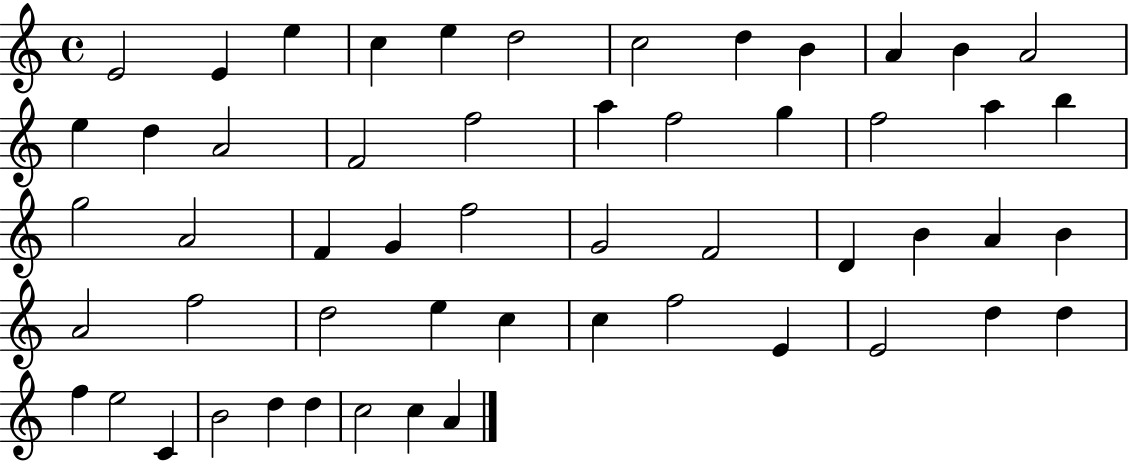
E4/h E4/q E5/q C5/q E5/q D5/h C5/h D5/q B4/q A4/q B4/q A4/h E5/q D5/q A4/h F4/h F5/h A5/q F5/h G5/q F5/h A5/q B5/q G5/h A4/h F4/q G4/q F5/h G4/h F4/h D4/q B4/q A4/q B4/q A4/h F5/h D5/h E5/q C5/q C5/q F5/h E4/q E4/h D5/q D5/q F5/q E5/h C4/q B4/h D5/q D5/q C5/h C5/q A4/q